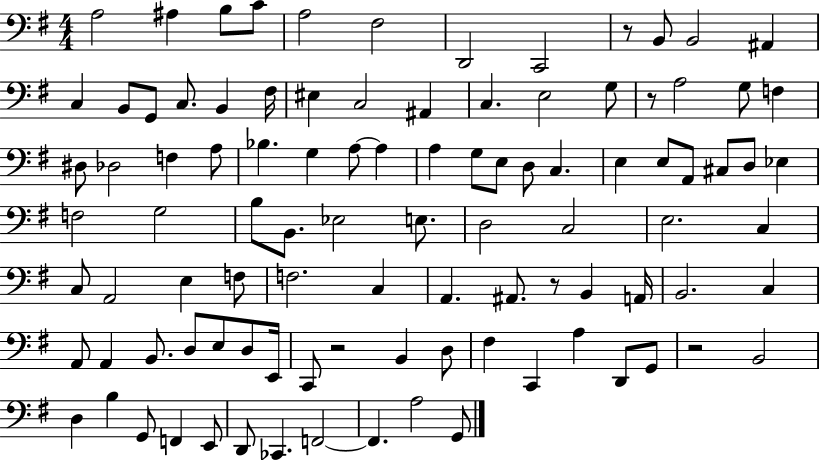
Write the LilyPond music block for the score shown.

{
  \clef bass
  \numericTimeSignature
  \time 4/4
  \key g \major
  a2 ais4 b8 c'8 | a2 fis2 | d,2 c,2 | r8 b,8 b,2 ais,4 | \break c4 b,8 g,8 c8. b,4 fis16 | eis4 c2 ais,4 | c4. e2 g8 | r8 a2 g8 f4 | \break dis8 des2 f4 a8 | bes4. g4 a8~ a4 | a4 g8 e8 d8 c4. | e4 e8 a,8 cis8 d8 ees4 | \break f2 g2 | b8 b,8. ees2 e8. | d2 c2 | e2. c4 | \break c8 a,2 e4 f8 | f2. c4 | a,4. ais,8. r8 b,4 a,16 | b,2. c4 | \break a,8 a,4 b,8. d8 e8 d8 e,16 | c,8 r2 b,4 d8 | fis4 c,4 a4 d,8 g,8 | r2 b,2 | \break d4 b4 g,8 f,4 e,8 | d,8 ces,4. f,2~ | f,4. a2 g,8 | \bar "|."
}